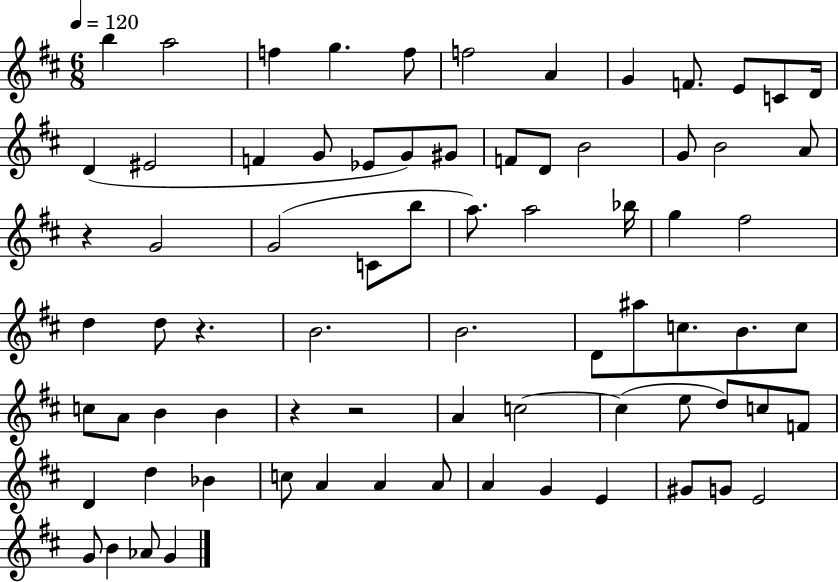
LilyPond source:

{
  \clef treble
  \numericTimeSignature
  \time 6/8
  \key d \major
  \tempo 4 = 120
  b''4 a''2 | f''4 g''4. f''8 | f''2 a'4 | g'4 f'8. e'8 c'8 d'16 | \break d'4( eis'2 | f'4 g'8 ees'8 g'8) gis'8 | f'8 d'8 b'2 | g'8 b'2 a'8 | \break r4 g'2 | g'2( c'8 b''8 | a''8.) a''2 bes''16 | g''4 fis''2 | \break d''4 d''8 r4. | b'2. | b'2. | d'8 ais''8 c''8. b'8. c''8 | \break c''8 a'8 b'4 b'4 | r4 r2 | a'4 c''2~ | c''4( e''8 d''8) c''8 f'8 | \break d'4 d''4 bes'4 | c''8 a'4 a'4 a'8 | a'4 g'4 e'4 | gis'8 g'8 e'2 | \break g'8 b'4 aes'8 g'4 | \bar "|."
}